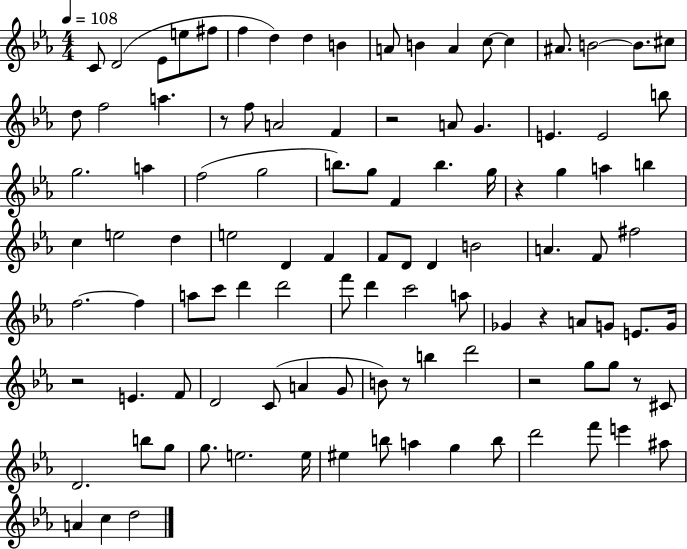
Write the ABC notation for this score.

X:1
T:
M:4/4
L:1/8
Q:1/4=108
K:Eb
C (D4 E =e ^f | f2 d2) d2 =B2 | =A =B2 =A2 c- c2 | ^A3/2 =B4- =B3/2 ^c |
d f4 =a3 | z f =A4 F2 | z4 =A G3 | =E3 =E4 =b |
g6 =a2 | (f4 g4 | =b3/2) g F2 =b3 g/2 | z2 g2 =a2 =b2 |
c2 =e4 d2 | =e4 D2 F2 | F D D2 =B4 | =A3 F ^f4 |
f6- f2 | =a c' d'2 d'4 | f' d'2 c'4 =a | _G2 z2 =A =G =E3/2 =G/2 |
z4 =E3 F | D4 (C =A2 G | =B) z =b2 d'4 | z4 g g z ^C |
D6 =b g | g3/2 =e6 =e/2 | ^e2 =b =a2 g2 =b | d'4 f' =e'2 ^a |
=A2 c2 d4 |]